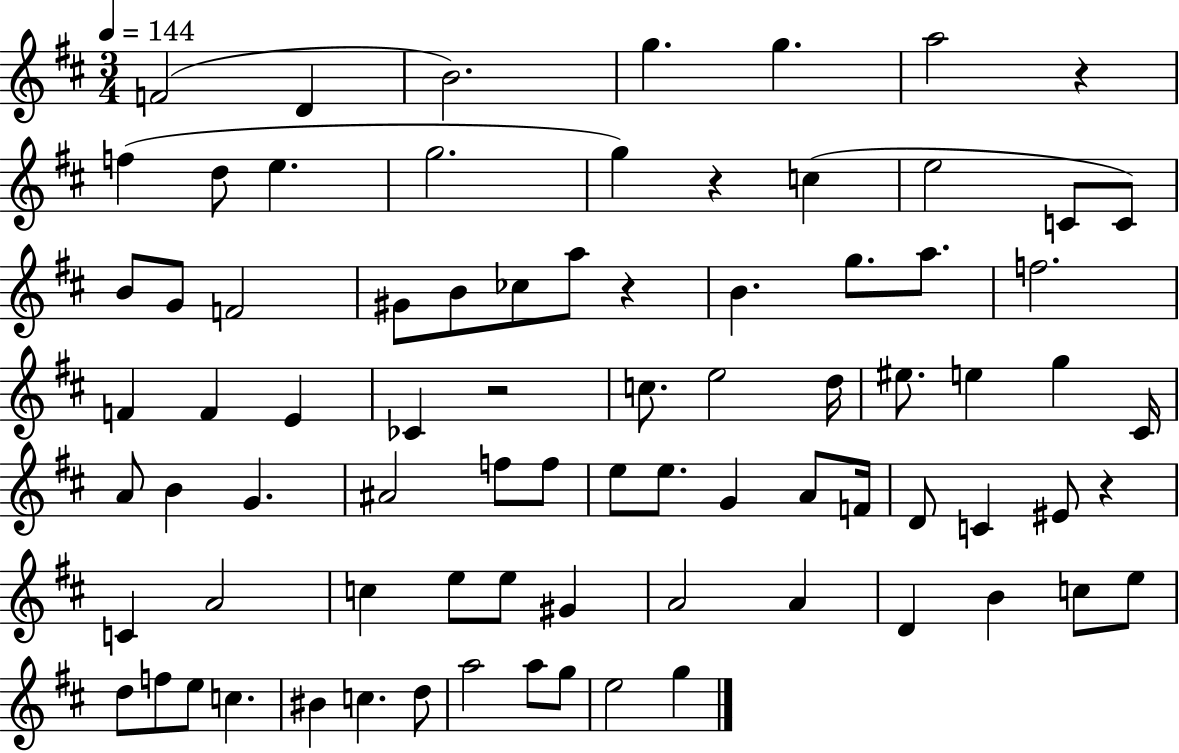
{
  \clef treble
  \numericTimeSignature
  \time 3/4
  \key d \major
  \tempo 4 = 144
  f'2( d'4 | b'2.) | g''4. g''4. | a''2 r4 | \break f''4( d''8 e''4. | g''2. | g''4) r4 c''4( | e''2 c'8 c'8) | \break b'8 g'8 f'2 | gis'8 b'8 ces''8 a''8 r4 | b'4. g''8. a''8. | f''2. | \break f'4 f'4 e'4 | ces'4 r2 | c''8. e''2 d''16 | eis''8. e''4 g''4 cis'16 | \break a'8 b'4 g'4. | ais'2 f''8 f''8 | e''8 e''8. g'4 a'8 f'16 | d'8 c'4 eis'8 r4 | \break c'4 a'2 | c''4 e''8 e''8 gis'4 | a'2 a'4 | d'4 b'4 c''8 e''8 | \break d''8 f''8 e''8 c''4. | bis'4 c''4. d''8 | a''2 a''8 g''8 | e''2 g''4 | \break \bar "|."
}